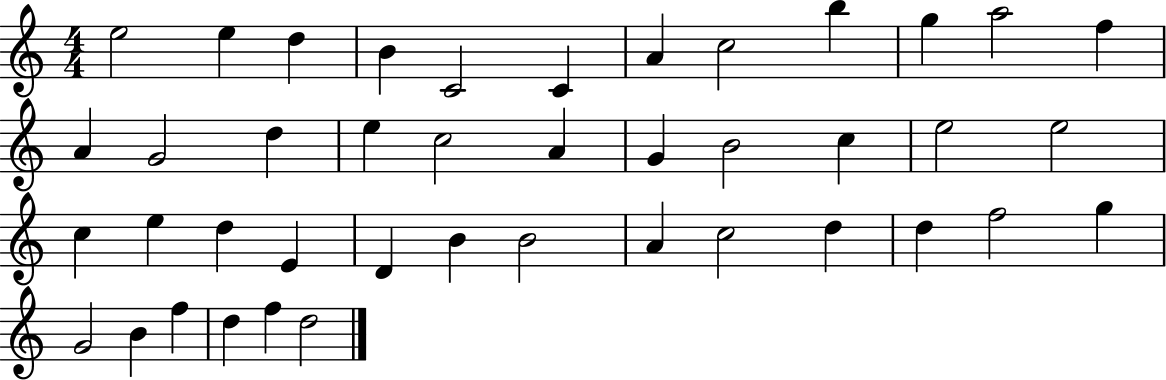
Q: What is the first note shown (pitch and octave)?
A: E5